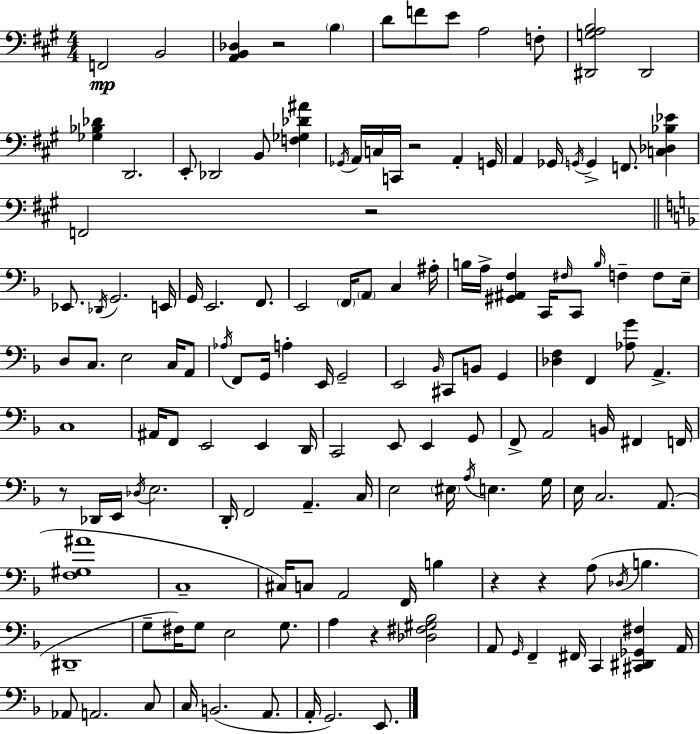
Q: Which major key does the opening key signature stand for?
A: A major